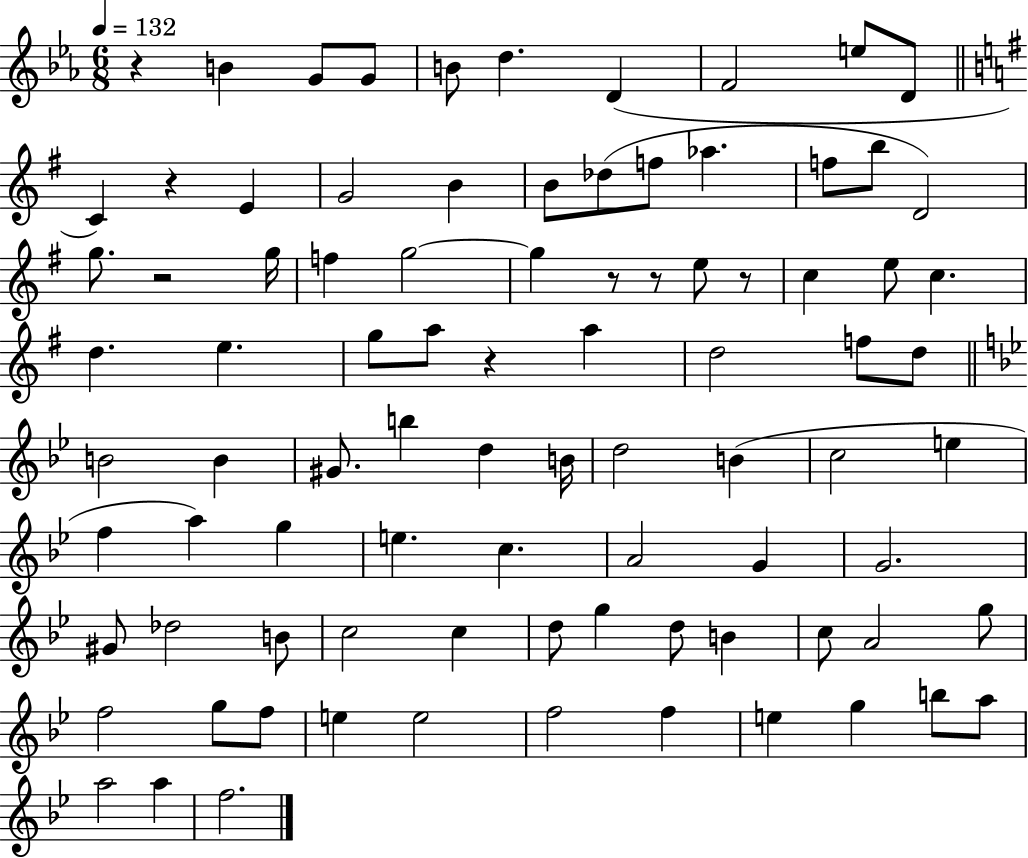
{
  \clef treble
  \numericTimeSignature
  \time 6/8
  \key ees \major
  \tempo 4 = 132
  r4 b'4 g'8 g'8 | b'8 d''4. d'4( | f'2 e''8 d'8 | \bar "||" \break \key g \major c'4) r4 e'4 | g'2 b'4 | b'8 des''8( f''8 aes''4. | f''8 b''8 d'2) | \break g''8. r2 g''16 | f''4 g''2~ | g''4 r8 r8 e''8 r8 | c''4 e''8 c''4. | \break d''4. e''4. | g''8 a''8 r4 a''4 | d''2 f''8 d''8 | \bar "||" \break \key bes \major b'2 b'4 | gis'8. b''4 d''4 b'16 | d''2 b'4( | c''2 e''4 | \break f''4 a''4) g''4 | e''4. c''4. | a'2 g'4 | g'2. | \break gis'8 des''2 b'8 | c''2 c''4 | d''8 g''4 d''8 b'4 | c''8 a'2 g''8 | \break f''2 g''8 f''8 | e''4 e''2 | f''2 f''4 | e''4 g''4 b''8 a''8 | \break a''2 a''4 | f''2. | \bar "|."
}